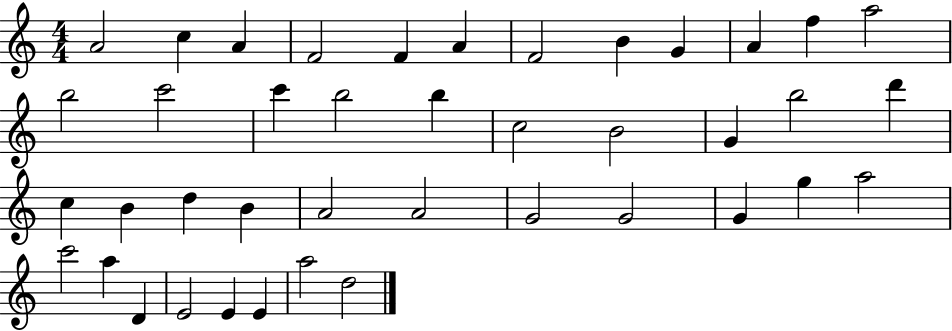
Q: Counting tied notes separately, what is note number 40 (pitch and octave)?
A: A5